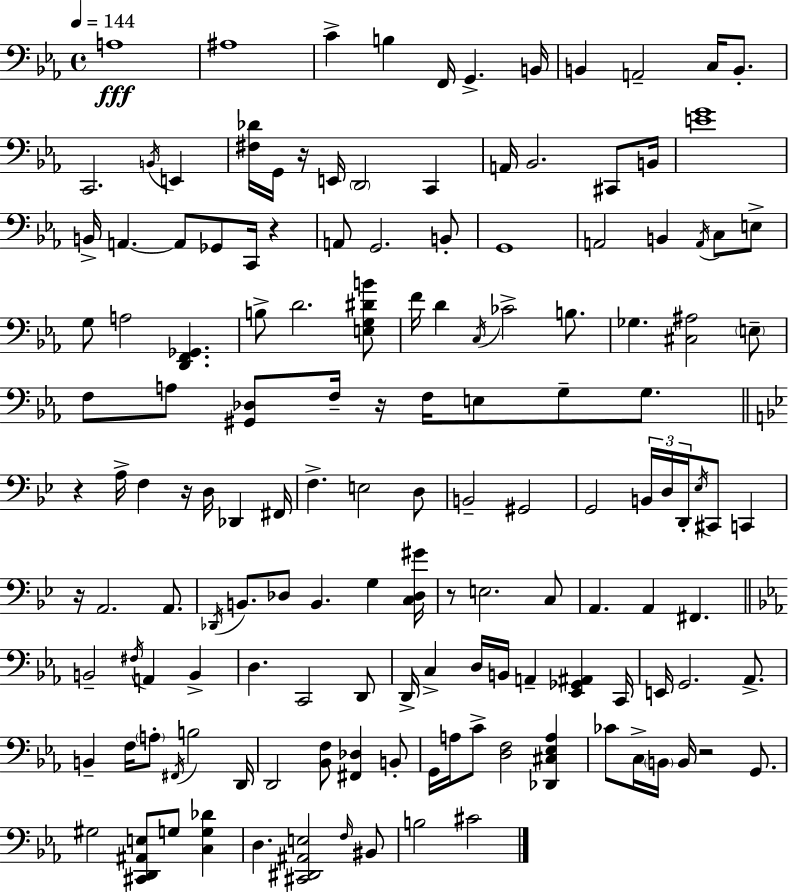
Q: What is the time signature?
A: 4/4